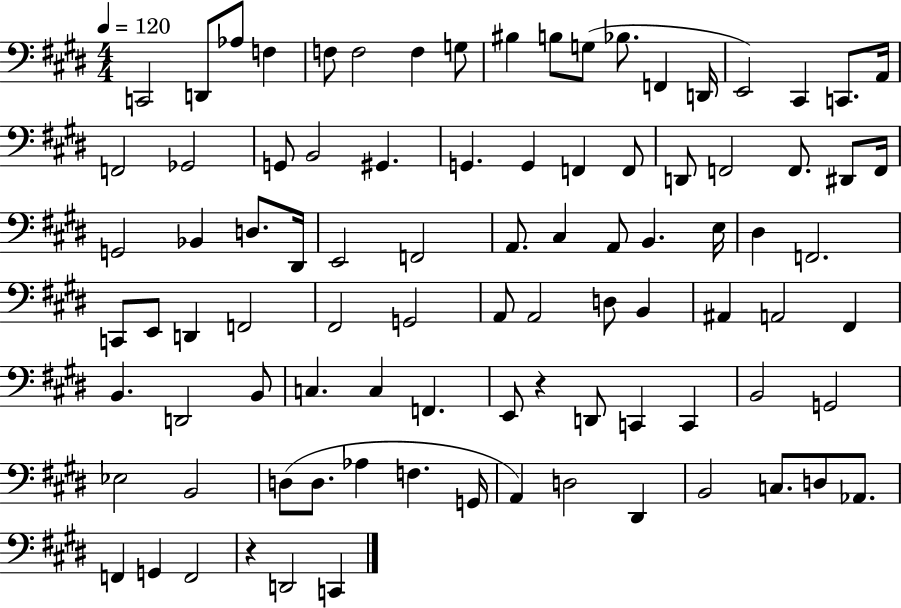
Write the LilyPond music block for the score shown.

{
  \clef bass
  \numericTimeSignature
  \time 4/4
  \key e \major
  \tempo 4 = 120
  c,2 d,8 aes8 f4 | f8 f2 f4 g8 | bis4 b8 g8( bes8. f,4 d,16 | e,2) cis,4 c,8. a,16 | \break f,2 ges,2 | g,8 b,2 gis,4. | g,4. g,4 f,4 f,8 | d,8 f,2 f,8. dis,8 f,16 | \break g,2 bes,4 d8. dis,16 | e,2 f,2 | a,8. cis4 a,8 b,4. e16 | dis4 f,2. | \break c,8 e,8 d,4 f,2 | fis,2 g,2 | a,8 a,2 d8 b,4 | ais,4 a,2 fis,4 | \break b,4. d,2 b,8 | c4. c4 f,4. | e,8 r4 d,8 c,4 c,4 | b,2 g,2 | \break ees2 b,2 | d8( d8. aes4 f4. g,16 | a,4) d2 dis,4 | b,2 c8. d8 aes,8. | \break f,4 g,4 f,2 | r4 d,2 c,4 | \bar "|."
}